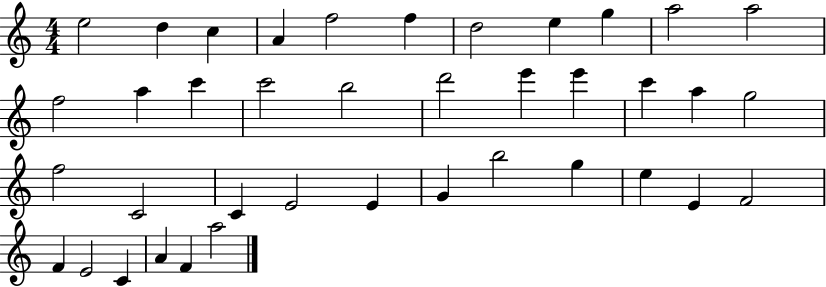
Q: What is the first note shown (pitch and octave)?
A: E5